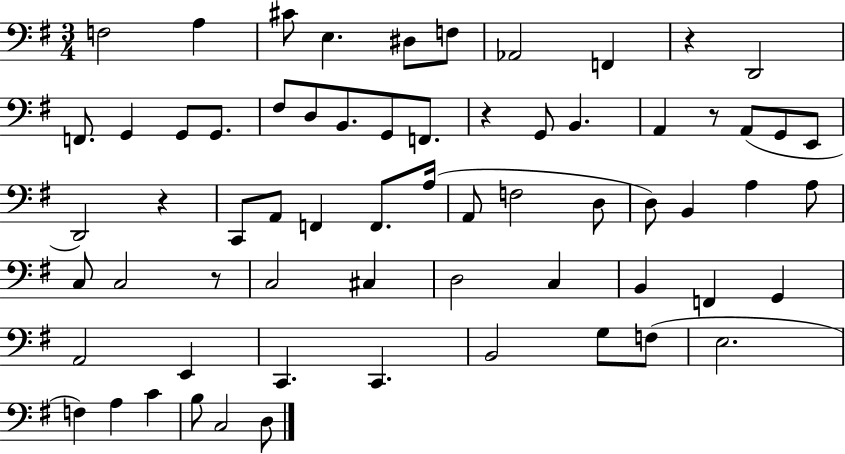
X:1
T:
M:3/4
L:1/8
K:G clef=bass
=F,4 A,2 | ^C E,3 ^D, =F, | _A,,4 =F,,2 | z2 D,,4 |
=F,,3/2 G,,2 G,, G,,3/2 | F, D, B,,3/2 G,, =F,,3/2 | z2 G,, B,,3 | A,,2 z (A,, G,, E,, |
D,,4) z2 | C,, A,, =F,,2 =F,,3/2 (A,/2 | A,, =F,4 D, | D,) B,,2 A,2 A, |
C, C,4 z | C,4 ^C,2 | D,4 C,2 | B,,2 =F,,2 G,,2 |
A,,4 E,,2 | C,,3 C,,3 | B,,4 G, (=F, | E,6 |
=F,2) A,2 C2 | B, C,4 D, |]